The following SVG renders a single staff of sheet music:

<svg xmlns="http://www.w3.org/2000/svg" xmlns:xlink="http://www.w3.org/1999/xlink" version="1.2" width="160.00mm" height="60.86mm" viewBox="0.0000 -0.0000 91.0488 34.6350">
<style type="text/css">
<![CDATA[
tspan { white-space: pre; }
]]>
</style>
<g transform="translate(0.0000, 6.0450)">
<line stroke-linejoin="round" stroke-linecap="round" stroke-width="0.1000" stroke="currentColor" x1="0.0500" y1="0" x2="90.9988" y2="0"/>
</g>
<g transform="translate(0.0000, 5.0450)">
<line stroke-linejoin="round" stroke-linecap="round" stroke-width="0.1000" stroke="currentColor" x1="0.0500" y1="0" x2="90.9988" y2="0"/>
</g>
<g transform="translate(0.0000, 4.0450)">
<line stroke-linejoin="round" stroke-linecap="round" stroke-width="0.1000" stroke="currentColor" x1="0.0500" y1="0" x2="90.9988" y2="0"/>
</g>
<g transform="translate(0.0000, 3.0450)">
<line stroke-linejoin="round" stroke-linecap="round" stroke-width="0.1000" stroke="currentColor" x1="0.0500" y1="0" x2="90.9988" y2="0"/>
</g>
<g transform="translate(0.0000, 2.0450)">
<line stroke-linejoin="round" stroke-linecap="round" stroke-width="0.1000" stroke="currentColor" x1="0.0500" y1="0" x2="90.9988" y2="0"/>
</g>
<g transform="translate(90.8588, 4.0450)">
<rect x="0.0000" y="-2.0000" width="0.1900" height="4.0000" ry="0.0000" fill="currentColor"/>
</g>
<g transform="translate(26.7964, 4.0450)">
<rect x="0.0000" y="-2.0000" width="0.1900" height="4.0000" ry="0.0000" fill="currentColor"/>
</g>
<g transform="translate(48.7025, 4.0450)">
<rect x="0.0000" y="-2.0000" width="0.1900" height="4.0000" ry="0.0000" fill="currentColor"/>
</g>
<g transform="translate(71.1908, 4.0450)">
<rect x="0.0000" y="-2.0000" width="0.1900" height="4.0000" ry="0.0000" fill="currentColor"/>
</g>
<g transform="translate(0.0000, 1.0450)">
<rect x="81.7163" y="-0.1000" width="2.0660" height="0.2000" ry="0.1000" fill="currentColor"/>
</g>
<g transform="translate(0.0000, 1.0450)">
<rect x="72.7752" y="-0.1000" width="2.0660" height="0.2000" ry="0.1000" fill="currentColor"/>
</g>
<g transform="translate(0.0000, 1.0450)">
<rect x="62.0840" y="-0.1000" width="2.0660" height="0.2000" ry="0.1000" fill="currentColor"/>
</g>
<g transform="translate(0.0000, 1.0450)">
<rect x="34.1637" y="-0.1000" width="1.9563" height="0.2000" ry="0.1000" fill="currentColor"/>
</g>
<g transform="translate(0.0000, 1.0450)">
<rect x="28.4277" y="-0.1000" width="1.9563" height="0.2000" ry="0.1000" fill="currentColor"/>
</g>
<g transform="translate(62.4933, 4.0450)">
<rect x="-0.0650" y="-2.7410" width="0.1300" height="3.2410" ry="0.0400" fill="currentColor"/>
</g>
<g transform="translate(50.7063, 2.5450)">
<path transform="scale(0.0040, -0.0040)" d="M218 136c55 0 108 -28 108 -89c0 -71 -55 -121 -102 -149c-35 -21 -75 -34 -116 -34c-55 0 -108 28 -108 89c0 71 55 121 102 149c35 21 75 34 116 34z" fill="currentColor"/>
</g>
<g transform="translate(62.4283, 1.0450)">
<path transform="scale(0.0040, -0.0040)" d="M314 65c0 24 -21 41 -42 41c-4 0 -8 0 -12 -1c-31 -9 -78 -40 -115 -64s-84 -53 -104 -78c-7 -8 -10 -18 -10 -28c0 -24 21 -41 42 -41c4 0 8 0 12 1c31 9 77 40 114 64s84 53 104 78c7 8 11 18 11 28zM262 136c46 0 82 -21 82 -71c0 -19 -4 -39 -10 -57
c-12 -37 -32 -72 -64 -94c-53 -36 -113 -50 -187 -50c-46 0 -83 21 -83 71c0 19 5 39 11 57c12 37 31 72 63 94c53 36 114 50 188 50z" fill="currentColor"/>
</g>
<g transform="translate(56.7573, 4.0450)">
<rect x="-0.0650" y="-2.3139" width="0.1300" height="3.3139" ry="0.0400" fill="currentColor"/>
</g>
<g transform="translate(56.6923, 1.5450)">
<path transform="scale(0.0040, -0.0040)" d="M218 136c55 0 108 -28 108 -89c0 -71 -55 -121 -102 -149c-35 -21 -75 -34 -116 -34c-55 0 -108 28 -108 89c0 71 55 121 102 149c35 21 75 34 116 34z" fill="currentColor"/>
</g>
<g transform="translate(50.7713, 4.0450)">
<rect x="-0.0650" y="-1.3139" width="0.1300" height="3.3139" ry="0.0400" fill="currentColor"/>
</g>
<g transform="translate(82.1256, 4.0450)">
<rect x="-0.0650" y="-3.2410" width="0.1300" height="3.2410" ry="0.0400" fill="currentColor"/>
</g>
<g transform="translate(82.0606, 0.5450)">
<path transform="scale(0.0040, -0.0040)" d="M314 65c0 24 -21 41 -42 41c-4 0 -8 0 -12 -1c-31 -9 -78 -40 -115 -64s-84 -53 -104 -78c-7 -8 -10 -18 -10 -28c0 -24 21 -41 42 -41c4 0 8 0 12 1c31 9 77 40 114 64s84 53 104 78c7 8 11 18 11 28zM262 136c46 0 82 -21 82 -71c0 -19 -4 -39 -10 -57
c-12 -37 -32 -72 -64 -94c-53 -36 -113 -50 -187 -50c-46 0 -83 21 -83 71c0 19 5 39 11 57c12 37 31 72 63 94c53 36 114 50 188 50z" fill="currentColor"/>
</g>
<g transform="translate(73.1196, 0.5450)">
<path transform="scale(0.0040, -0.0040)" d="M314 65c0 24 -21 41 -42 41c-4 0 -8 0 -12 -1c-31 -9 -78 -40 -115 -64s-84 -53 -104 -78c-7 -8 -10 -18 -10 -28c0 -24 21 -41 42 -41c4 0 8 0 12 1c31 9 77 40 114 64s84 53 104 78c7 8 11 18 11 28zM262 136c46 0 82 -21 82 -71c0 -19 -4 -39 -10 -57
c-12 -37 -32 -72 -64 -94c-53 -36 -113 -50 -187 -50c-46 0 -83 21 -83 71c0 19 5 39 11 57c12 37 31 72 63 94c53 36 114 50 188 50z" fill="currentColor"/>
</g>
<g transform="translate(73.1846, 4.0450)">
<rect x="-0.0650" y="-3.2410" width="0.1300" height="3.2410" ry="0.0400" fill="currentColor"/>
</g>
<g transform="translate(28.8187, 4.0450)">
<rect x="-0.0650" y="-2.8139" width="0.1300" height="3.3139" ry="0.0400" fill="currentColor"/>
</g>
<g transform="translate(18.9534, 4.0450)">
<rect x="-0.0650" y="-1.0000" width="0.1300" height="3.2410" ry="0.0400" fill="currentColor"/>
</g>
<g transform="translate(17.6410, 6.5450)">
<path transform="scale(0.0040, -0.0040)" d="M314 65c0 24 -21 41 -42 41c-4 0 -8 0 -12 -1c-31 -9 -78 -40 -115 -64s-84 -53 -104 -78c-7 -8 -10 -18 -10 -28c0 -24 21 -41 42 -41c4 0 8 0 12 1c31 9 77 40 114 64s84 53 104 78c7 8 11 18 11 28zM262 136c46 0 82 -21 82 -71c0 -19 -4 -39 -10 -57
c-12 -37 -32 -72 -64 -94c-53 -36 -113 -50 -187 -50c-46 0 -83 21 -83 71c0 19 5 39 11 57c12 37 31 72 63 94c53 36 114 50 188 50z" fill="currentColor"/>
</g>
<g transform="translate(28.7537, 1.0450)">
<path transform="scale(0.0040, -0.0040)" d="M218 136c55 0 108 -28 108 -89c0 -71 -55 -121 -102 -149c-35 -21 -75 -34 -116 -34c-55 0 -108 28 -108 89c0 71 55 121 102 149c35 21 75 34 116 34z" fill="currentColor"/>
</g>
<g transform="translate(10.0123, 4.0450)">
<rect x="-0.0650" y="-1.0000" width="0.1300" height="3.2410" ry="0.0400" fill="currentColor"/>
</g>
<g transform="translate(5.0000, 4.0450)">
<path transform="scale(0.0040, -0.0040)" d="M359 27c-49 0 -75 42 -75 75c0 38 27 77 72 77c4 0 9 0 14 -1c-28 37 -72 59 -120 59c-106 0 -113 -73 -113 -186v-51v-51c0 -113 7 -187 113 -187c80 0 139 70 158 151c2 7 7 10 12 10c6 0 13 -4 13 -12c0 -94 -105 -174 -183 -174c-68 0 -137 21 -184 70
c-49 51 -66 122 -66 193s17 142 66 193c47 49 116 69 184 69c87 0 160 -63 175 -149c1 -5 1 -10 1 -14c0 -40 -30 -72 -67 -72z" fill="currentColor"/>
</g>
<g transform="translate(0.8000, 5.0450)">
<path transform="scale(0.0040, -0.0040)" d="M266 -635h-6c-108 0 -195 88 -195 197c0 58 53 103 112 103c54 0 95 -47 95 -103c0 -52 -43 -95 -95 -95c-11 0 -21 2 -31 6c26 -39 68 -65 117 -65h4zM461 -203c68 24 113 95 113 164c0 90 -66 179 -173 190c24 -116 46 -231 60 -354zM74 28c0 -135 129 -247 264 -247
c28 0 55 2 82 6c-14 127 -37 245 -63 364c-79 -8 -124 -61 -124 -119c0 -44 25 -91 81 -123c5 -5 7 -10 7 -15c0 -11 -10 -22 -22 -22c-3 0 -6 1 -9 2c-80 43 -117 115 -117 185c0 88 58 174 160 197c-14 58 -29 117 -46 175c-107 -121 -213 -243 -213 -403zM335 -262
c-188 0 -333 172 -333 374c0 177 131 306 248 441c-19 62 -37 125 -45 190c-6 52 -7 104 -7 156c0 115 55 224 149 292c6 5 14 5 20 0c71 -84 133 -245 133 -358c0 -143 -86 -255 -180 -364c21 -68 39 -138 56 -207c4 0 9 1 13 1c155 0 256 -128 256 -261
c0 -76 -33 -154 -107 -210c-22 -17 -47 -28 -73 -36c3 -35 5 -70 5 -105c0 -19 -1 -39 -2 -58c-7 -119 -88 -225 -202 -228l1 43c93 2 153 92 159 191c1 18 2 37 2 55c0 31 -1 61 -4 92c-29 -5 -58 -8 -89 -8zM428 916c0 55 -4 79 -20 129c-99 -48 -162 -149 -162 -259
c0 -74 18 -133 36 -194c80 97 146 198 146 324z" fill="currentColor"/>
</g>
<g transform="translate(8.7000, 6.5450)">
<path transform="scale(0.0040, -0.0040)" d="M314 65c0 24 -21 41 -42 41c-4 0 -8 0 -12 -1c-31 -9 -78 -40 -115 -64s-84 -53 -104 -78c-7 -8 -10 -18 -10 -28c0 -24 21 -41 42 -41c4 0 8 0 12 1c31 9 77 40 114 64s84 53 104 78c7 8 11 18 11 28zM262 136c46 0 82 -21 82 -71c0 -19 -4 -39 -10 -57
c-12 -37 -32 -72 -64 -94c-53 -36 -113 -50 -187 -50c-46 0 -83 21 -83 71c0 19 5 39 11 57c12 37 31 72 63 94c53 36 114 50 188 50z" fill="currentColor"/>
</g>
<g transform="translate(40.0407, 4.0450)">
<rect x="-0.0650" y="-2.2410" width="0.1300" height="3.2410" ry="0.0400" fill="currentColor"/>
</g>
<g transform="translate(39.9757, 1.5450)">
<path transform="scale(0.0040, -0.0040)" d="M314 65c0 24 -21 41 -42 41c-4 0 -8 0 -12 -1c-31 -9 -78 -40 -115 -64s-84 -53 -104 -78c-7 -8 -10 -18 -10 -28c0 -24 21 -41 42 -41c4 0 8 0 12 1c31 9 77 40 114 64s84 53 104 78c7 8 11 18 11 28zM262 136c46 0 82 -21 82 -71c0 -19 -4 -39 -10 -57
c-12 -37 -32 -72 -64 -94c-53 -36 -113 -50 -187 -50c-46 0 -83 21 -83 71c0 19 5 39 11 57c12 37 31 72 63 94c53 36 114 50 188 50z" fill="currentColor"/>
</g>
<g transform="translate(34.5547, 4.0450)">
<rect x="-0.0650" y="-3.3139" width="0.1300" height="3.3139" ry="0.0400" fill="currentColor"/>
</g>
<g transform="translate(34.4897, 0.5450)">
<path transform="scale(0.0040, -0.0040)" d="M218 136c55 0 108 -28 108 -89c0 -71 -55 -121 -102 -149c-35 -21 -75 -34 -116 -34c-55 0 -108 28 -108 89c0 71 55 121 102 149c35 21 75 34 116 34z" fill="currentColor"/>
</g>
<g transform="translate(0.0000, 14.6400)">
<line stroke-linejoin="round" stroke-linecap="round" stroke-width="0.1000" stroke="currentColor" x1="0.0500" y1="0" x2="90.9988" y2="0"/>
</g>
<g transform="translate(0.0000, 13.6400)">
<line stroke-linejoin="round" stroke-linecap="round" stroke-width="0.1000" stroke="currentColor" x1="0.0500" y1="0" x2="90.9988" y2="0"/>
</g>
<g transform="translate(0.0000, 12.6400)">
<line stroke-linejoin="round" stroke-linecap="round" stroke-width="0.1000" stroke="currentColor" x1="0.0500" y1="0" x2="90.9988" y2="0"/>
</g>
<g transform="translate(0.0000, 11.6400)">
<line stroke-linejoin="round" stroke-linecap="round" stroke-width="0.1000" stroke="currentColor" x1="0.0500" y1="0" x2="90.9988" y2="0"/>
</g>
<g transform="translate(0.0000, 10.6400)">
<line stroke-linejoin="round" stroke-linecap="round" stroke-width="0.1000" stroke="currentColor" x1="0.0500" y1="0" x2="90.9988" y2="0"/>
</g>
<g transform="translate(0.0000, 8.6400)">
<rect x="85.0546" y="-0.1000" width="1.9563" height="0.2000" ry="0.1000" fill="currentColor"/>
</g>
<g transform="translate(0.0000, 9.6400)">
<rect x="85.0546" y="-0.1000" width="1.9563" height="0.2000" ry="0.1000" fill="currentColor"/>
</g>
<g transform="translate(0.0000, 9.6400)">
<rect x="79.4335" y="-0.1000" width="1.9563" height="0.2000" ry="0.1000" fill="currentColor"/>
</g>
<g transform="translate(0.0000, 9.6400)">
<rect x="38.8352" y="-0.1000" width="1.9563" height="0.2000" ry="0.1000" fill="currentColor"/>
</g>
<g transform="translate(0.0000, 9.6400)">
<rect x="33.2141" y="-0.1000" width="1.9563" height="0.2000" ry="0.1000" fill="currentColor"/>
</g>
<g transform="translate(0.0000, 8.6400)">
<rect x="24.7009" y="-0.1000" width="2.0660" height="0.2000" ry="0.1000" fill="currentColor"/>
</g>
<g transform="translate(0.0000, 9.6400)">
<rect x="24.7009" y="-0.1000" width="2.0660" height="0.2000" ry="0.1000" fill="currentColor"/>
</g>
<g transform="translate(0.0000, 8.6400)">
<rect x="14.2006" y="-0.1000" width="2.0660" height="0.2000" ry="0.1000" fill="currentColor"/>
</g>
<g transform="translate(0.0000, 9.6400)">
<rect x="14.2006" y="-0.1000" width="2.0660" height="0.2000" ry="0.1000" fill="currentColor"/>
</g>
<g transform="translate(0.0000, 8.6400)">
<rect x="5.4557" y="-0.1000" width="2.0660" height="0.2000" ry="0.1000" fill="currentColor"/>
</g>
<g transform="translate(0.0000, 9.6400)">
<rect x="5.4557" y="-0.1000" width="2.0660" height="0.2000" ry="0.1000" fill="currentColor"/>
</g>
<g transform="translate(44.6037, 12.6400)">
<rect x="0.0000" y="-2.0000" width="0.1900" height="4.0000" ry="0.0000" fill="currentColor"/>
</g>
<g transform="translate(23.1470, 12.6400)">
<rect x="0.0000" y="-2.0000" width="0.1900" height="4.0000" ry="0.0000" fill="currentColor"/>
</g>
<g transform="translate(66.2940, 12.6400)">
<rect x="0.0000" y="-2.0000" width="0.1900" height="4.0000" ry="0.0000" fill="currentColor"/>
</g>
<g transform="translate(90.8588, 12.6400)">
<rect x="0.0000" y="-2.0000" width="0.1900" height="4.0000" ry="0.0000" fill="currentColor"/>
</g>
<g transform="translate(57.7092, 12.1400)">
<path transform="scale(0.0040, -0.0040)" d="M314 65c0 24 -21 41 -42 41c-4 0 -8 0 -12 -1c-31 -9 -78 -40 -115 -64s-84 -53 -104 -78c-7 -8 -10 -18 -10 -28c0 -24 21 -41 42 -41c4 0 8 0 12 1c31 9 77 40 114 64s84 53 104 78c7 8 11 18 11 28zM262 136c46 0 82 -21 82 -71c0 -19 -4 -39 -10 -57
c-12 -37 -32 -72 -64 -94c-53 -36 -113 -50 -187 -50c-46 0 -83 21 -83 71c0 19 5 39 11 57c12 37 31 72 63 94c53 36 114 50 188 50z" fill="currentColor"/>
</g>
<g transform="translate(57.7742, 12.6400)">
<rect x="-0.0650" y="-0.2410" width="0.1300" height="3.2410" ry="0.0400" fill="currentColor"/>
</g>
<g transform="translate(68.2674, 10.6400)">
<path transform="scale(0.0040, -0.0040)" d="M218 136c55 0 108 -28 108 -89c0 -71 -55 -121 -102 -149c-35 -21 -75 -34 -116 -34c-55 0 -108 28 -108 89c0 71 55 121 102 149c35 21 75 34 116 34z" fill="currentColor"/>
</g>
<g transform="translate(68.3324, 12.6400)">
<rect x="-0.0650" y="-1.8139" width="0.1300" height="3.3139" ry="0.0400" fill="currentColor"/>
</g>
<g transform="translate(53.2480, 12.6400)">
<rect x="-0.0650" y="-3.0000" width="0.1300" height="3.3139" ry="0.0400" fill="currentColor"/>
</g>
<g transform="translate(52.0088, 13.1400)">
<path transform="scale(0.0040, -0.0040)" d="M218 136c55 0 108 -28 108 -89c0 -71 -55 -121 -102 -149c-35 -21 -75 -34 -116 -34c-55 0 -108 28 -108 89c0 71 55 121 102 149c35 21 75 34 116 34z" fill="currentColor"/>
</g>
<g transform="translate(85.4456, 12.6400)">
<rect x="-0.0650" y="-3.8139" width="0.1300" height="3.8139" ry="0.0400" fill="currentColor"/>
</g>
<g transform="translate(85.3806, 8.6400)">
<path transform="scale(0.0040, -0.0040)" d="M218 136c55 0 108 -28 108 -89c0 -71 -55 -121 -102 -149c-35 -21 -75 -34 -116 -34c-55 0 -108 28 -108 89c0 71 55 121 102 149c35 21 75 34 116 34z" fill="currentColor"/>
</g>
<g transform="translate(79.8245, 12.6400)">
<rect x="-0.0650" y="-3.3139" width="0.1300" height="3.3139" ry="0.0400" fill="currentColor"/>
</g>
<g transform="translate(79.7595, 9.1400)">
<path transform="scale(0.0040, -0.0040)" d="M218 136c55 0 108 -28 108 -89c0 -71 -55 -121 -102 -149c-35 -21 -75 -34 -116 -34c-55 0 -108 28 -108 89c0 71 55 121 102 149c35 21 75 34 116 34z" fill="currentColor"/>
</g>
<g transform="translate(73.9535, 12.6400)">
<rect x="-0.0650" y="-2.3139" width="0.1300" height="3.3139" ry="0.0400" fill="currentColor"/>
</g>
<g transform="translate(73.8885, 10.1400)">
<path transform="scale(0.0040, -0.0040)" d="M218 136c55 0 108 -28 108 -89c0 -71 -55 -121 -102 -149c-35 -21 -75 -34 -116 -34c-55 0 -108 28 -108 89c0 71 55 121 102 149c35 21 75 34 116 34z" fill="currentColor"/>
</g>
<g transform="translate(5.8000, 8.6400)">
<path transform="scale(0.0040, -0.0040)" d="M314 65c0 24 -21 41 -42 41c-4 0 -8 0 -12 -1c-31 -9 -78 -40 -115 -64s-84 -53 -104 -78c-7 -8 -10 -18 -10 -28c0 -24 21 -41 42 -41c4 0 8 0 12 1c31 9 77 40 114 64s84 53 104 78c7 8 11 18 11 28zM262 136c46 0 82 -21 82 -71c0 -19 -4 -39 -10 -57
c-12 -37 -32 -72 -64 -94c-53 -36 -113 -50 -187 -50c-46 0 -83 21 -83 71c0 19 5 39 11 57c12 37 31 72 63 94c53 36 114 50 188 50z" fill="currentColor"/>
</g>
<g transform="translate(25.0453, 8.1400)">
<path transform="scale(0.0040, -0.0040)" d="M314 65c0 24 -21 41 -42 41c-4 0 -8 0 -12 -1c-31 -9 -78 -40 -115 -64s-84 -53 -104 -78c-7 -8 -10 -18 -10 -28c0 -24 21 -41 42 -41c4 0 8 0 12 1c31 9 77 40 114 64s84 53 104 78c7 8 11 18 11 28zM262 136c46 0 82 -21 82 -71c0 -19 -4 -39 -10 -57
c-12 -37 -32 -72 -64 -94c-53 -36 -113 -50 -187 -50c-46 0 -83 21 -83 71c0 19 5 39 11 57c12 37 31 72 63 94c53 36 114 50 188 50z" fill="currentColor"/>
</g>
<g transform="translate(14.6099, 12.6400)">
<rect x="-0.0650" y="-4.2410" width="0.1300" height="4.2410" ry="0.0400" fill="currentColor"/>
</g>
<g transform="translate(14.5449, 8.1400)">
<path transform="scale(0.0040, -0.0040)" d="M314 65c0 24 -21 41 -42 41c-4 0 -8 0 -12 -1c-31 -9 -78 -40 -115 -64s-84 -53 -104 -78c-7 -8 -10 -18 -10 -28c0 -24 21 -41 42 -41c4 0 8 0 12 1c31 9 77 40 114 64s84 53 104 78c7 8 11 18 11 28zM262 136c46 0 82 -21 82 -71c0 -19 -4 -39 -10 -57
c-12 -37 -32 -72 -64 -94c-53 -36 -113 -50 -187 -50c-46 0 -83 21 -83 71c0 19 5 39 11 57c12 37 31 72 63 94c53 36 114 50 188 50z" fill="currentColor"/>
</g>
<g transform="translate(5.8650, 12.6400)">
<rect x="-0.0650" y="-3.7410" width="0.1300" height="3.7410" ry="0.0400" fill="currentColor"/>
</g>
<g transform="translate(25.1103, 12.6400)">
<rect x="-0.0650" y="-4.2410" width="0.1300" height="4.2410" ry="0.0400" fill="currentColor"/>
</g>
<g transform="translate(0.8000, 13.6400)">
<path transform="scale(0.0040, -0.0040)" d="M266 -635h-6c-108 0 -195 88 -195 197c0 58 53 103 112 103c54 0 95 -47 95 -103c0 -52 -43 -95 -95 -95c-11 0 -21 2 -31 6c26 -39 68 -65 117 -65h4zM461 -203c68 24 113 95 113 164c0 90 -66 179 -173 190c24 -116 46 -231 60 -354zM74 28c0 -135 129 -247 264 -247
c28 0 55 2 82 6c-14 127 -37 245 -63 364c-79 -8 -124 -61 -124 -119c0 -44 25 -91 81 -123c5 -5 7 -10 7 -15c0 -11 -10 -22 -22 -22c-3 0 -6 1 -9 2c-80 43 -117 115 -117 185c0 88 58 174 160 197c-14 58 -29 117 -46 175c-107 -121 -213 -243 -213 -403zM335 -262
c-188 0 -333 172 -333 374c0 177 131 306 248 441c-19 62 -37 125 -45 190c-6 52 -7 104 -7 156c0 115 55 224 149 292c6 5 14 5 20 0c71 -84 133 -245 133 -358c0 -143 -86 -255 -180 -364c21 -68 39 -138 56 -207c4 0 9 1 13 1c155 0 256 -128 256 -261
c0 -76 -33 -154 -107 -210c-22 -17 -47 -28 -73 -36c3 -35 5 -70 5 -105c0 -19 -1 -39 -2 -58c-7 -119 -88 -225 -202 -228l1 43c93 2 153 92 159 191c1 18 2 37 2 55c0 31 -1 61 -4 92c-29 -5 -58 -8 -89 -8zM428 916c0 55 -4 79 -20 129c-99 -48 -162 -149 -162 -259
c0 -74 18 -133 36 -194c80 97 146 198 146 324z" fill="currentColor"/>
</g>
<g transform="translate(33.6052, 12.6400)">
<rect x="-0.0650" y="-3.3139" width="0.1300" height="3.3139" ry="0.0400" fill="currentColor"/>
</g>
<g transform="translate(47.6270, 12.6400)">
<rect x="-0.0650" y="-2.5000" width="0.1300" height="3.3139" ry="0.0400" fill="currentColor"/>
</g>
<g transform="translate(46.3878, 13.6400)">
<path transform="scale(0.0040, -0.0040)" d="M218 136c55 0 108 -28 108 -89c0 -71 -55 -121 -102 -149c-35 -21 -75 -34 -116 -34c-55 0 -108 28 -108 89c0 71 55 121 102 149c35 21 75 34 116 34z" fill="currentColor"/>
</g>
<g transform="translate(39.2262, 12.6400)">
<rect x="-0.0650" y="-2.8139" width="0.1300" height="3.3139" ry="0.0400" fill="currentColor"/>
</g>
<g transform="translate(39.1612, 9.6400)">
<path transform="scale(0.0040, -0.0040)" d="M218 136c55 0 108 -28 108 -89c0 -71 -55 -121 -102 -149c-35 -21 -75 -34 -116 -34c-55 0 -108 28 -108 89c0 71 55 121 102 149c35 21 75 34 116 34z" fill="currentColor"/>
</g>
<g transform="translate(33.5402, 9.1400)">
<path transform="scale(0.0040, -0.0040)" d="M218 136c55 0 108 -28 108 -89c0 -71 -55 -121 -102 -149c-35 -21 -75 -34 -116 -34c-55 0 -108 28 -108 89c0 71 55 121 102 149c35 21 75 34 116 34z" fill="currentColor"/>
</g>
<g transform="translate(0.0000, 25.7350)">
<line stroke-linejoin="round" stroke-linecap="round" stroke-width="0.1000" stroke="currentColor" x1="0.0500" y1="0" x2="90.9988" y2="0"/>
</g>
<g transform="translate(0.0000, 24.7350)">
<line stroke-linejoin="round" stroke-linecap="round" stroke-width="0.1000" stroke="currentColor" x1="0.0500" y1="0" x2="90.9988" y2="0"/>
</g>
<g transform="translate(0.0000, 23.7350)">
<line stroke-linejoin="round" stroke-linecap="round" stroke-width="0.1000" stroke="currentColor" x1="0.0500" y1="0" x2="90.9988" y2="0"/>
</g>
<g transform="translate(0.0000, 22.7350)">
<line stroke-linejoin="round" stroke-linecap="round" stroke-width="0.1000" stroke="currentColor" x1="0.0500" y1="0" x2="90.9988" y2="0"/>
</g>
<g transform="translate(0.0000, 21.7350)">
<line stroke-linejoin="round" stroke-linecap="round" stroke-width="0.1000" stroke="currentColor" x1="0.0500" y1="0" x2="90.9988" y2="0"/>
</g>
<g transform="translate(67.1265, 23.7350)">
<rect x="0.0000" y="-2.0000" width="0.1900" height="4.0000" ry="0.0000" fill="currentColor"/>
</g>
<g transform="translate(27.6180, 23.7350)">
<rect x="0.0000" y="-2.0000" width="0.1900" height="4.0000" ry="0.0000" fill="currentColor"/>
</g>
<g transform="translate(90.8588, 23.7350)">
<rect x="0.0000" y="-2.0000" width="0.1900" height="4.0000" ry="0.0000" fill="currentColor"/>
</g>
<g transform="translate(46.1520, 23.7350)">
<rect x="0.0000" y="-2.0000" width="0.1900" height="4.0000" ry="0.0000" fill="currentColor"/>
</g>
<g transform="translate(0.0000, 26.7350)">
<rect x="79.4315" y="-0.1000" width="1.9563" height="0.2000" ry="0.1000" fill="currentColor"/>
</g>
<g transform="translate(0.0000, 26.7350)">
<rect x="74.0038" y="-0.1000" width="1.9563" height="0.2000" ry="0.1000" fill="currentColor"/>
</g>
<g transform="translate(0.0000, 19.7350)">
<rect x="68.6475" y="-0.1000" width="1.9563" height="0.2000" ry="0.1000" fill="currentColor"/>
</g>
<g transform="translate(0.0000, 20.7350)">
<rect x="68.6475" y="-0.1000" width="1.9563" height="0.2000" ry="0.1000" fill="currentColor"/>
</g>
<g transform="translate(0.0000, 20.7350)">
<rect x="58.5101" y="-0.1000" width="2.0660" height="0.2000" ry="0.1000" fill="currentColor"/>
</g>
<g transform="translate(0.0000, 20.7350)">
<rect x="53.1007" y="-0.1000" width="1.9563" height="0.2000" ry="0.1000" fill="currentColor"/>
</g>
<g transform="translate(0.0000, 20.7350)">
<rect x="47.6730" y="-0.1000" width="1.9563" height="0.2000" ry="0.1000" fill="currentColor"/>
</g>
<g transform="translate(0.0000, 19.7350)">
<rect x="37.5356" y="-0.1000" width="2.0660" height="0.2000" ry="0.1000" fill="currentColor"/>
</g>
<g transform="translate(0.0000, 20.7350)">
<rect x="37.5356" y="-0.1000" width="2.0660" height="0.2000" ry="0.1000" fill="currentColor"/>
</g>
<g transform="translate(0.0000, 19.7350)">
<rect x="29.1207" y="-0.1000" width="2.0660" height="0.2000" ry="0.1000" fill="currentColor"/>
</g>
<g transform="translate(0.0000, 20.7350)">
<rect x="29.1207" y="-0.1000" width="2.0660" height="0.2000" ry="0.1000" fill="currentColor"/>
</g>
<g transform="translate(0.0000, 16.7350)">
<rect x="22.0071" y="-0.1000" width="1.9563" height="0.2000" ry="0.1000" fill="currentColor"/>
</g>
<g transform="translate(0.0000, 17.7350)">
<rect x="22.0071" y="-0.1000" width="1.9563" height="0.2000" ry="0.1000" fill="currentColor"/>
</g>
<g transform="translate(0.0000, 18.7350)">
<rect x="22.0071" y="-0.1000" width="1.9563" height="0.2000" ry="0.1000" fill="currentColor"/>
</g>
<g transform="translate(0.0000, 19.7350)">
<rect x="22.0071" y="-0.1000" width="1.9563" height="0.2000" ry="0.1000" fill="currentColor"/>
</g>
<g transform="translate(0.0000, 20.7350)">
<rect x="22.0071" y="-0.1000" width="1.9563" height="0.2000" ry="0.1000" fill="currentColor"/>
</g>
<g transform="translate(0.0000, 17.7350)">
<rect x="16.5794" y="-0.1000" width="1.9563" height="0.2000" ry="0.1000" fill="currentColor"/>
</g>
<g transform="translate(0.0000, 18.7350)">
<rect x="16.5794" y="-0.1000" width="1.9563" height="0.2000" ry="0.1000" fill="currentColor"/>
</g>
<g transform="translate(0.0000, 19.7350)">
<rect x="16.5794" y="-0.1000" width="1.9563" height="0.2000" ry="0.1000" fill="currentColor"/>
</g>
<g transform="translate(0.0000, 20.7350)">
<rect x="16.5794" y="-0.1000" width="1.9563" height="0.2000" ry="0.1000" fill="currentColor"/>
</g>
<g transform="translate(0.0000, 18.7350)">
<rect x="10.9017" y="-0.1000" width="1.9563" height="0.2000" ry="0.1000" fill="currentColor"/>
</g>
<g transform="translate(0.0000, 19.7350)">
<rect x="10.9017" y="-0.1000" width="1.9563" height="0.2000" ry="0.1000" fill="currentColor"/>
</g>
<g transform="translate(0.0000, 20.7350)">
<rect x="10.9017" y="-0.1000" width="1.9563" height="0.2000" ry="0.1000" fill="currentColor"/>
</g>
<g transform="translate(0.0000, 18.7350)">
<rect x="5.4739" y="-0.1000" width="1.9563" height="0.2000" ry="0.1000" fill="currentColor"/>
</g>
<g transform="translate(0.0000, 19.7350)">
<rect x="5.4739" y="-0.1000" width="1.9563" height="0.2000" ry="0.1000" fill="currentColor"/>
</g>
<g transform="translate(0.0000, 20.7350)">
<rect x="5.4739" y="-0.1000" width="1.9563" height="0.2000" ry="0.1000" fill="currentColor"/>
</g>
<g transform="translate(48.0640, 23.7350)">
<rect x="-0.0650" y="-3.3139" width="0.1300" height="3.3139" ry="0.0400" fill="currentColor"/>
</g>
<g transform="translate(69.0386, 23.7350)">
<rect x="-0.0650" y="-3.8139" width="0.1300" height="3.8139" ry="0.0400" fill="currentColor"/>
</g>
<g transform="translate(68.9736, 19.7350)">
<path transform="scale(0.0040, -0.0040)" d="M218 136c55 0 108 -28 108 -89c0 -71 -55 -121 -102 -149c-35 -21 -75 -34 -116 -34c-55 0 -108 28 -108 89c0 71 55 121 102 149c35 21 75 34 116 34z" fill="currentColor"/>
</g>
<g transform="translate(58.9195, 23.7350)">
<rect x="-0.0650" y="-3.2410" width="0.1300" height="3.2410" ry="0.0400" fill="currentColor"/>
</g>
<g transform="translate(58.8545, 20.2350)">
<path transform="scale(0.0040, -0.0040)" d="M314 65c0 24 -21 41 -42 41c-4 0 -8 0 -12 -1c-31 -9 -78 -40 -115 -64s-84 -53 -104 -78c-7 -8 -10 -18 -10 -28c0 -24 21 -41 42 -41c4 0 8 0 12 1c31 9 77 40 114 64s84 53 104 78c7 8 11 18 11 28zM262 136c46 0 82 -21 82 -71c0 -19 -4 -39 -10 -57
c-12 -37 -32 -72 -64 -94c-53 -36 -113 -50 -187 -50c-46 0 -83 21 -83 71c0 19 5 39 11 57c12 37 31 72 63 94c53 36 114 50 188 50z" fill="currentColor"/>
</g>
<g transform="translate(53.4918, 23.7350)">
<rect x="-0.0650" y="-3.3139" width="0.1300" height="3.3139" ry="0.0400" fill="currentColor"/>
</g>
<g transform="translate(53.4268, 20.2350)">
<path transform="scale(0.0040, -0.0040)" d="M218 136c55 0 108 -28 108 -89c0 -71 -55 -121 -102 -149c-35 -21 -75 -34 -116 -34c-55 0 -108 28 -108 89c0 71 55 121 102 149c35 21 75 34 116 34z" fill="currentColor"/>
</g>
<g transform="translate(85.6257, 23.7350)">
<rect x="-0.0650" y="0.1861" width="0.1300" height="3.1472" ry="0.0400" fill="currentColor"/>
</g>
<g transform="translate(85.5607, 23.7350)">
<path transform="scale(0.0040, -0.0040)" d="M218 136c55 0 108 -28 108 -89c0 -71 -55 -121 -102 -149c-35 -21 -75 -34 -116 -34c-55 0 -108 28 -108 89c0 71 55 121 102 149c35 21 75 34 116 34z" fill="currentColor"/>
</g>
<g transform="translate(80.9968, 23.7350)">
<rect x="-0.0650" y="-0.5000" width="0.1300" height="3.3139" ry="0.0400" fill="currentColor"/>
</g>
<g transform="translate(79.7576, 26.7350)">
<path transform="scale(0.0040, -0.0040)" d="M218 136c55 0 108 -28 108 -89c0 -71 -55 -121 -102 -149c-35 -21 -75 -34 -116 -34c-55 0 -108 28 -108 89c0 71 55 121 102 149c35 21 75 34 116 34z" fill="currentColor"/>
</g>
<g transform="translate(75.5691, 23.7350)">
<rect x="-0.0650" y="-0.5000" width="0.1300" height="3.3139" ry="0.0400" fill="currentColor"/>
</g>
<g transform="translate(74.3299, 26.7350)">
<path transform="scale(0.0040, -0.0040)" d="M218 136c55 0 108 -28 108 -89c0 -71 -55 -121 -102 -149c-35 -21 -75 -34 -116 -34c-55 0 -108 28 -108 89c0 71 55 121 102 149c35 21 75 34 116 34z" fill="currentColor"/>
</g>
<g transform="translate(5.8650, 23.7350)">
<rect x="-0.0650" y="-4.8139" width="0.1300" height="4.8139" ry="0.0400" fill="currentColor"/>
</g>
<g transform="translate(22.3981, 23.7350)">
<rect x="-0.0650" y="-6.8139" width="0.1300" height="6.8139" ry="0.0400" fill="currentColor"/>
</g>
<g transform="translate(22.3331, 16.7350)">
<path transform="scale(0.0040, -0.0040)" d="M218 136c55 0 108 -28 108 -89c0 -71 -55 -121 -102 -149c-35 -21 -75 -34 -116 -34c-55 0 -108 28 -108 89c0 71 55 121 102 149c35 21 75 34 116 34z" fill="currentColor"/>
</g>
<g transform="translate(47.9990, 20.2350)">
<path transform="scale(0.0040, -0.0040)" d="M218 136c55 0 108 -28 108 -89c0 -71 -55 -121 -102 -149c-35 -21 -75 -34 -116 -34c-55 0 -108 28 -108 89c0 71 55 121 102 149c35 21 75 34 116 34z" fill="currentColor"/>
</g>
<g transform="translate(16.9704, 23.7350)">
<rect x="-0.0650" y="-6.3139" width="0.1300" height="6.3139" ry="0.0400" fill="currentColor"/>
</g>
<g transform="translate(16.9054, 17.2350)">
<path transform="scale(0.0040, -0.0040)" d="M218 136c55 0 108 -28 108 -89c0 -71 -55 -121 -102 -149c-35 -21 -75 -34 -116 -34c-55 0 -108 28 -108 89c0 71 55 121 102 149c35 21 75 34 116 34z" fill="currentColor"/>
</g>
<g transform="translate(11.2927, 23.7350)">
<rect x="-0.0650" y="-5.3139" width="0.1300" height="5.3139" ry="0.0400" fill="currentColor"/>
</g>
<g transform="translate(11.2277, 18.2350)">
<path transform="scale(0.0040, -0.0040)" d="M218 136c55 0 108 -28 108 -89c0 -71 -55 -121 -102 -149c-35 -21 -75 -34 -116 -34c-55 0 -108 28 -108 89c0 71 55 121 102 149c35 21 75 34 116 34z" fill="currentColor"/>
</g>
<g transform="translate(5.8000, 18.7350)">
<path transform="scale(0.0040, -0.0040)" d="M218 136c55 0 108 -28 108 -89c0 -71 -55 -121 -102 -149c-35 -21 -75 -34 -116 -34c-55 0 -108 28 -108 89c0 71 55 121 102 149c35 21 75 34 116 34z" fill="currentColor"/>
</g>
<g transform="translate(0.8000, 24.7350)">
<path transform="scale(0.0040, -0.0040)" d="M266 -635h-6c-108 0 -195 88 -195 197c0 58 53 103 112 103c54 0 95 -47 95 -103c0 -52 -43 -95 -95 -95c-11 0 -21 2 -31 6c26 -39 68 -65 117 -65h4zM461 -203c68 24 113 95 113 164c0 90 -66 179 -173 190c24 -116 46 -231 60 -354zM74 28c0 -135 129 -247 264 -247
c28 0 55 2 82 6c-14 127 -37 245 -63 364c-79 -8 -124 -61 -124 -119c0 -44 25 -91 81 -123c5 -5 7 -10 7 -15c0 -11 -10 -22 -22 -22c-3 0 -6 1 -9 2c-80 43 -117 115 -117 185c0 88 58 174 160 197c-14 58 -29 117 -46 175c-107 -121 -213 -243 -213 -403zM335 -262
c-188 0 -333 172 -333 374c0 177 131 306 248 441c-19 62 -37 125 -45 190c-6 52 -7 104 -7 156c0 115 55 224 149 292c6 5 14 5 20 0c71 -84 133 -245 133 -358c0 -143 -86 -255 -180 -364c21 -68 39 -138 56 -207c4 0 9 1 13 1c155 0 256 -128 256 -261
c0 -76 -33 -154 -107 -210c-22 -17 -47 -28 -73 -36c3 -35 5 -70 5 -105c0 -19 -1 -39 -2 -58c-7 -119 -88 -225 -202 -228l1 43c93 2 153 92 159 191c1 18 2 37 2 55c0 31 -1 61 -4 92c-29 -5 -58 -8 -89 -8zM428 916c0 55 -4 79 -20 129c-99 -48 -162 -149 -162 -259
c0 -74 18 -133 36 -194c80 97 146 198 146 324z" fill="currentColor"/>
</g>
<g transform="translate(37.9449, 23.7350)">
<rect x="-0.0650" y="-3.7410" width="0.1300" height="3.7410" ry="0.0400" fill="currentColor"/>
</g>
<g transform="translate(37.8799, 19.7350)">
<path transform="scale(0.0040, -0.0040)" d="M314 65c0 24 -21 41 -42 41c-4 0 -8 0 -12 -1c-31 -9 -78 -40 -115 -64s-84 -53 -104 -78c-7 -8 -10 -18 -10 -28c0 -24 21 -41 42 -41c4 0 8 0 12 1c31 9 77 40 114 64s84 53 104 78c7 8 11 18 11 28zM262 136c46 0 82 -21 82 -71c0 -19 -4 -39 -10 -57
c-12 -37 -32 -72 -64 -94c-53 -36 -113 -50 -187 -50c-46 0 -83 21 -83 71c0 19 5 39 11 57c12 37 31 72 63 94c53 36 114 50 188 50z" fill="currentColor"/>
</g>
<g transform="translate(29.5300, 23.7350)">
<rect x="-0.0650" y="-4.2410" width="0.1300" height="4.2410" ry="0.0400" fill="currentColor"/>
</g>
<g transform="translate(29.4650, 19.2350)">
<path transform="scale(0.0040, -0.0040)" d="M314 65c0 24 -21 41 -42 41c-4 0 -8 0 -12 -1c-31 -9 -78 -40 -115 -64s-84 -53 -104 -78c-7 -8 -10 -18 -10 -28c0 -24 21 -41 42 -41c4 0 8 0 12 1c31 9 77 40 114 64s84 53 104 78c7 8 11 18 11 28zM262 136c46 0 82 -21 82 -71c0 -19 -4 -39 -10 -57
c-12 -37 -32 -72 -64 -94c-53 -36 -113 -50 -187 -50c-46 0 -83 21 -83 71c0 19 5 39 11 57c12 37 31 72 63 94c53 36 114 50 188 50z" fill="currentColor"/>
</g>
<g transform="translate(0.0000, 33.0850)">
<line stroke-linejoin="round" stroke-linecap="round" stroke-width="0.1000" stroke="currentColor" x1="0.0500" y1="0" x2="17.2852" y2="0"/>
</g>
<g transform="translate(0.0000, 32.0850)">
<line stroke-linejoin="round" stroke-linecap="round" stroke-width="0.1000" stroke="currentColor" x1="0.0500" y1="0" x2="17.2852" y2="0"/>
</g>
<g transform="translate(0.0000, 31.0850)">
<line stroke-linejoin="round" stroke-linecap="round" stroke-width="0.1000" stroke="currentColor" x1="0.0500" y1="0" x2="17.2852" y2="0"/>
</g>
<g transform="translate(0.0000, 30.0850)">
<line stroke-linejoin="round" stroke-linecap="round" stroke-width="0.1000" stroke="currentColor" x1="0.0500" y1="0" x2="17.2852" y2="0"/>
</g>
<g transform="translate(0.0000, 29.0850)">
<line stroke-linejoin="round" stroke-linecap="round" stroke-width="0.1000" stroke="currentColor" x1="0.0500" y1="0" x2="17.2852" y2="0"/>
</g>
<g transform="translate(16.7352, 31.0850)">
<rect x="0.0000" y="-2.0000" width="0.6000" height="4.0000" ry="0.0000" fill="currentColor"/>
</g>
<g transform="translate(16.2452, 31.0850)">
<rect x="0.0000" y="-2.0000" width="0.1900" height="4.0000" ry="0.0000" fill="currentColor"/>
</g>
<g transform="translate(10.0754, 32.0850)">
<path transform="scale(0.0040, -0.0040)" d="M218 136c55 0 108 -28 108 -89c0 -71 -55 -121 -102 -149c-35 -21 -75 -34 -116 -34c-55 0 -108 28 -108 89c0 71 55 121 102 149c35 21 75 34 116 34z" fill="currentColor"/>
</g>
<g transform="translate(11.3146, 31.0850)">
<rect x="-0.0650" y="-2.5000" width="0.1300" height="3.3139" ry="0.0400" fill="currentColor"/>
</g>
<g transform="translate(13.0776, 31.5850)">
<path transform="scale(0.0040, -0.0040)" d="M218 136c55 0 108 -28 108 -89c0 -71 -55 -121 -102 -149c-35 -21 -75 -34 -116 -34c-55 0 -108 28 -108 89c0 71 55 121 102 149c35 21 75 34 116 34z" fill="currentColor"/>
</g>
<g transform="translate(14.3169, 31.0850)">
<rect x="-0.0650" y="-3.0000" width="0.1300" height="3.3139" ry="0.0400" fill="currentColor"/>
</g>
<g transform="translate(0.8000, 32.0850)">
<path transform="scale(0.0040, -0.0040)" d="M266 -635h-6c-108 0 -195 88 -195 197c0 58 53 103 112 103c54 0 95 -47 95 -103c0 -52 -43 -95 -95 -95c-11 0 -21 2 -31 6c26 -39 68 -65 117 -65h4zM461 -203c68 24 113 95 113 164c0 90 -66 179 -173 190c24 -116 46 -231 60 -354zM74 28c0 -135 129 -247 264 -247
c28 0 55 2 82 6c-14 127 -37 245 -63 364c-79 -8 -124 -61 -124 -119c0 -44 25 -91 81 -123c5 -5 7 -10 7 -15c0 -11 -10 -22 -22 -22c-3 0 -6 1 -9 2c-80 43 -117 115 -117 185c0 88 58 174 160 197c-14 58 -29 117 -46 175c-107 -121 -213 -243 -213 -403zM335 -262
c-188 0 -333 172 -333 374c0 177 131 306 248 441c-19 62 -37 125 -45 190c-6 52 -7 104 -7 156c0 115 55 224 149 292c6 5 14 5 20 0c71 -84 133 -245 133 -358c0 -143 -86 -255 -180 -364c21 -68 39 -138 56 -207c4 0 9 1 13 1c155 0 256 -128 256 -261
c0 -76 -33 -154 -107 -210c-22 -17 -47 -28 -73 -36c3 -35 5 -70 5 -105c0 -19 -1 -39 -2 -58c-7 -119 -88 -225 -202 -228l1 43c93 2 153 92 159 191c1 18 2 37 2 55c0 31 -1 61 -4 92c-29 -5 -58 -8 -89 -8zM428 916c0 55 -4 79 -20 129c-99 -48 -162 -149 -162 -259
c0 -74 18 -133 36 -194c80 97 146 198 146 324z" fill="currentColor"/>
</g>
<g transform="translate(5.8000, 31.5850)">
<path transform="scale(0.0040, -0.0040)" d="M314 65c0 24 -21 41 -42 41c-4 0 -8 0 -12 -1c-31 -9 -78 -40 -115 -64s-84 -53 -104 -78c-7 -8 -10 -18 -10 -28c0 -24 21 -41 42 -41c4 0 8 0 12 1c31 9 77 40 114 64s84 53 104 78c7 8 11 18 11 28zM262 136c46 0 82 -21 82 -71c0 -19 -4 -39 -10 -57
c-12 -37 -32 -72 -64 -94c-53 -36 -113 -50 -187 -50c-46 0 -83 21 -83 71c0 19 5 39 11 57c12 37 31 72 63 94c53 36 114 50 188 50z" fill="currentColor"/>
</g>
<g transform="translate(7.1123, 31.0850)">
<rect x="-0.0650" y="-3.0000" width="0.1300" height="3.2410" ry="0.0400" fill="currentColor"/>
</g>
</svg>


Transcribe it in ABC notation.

X:1
T:
M:C
L:1/8
K:C
D4 D4 | a2 b2 g4 | e2 g2 a4 | b4 b4 |
c'4 d'4 | d'4 b2 a2 | G2 A2 c4 | f2 g2 b2 c'2 |
e'2 f'2 a'2 b'2 | d'4 c'4 | b2 b2 b4 | c'2 C2 C2 B2 |
A4 G2 A2 |]